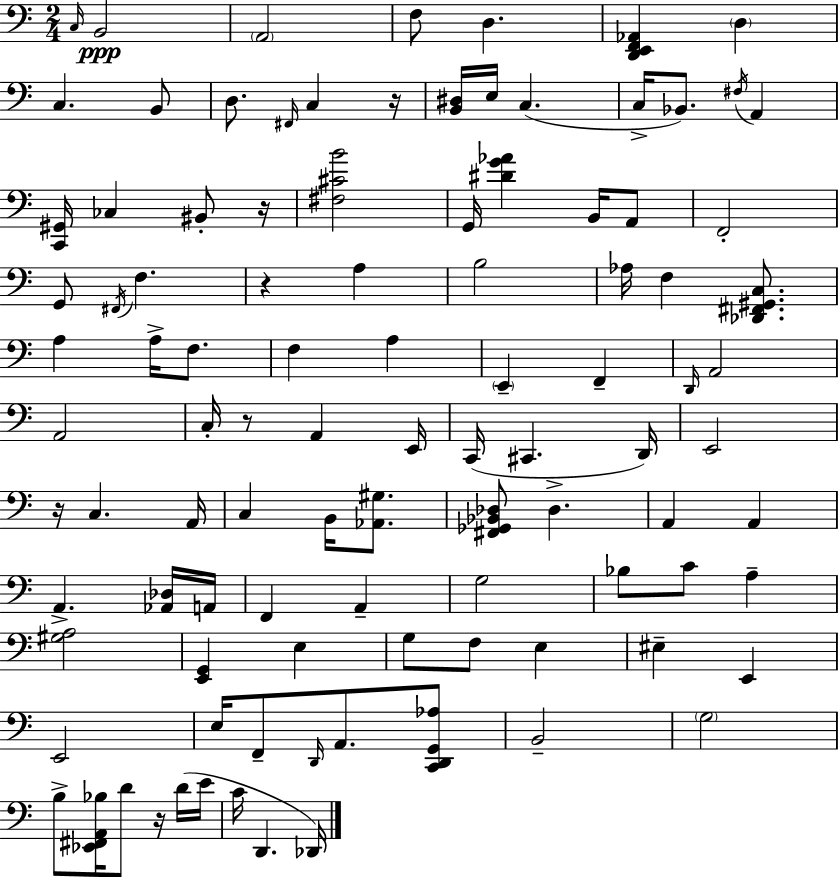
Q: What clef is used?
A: bass